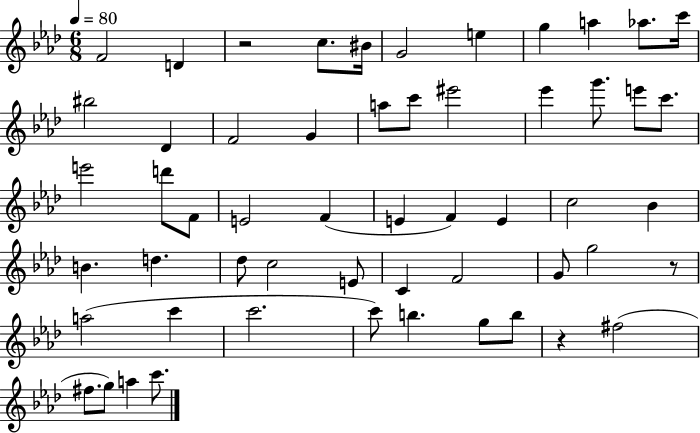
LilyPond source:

{
  \clef treble
  \numericTimeSignature
  \time 6/8
  \key aes \major
  \tempo 4 = 80
  f'2 d'4 | r2 c''8. bis'16 | g'2 e''4 | g''4 a''4 aes''8. c'''16 | \break bis''2 des'4 | f'2 g'4 | a''8 c'''8 eis'''2 | ees'''4 g'''8. e'''8 c'''8. | \break e'''2 d'''8 f'8 | e'2 f'4( | e'4 f'4) e'4 | c''2 bes'4 | \break b'4. d''4. | des''8 c''2 e'8 | c'4 f'2 | g'8 g''2 r8 | \break a''2( c'''4 | c'''2. | c'''8) b''4. g''8 b''8 | r4 fis''2( | \break fis''8. g''8) a''4 c'''8. | \bar "|."
}